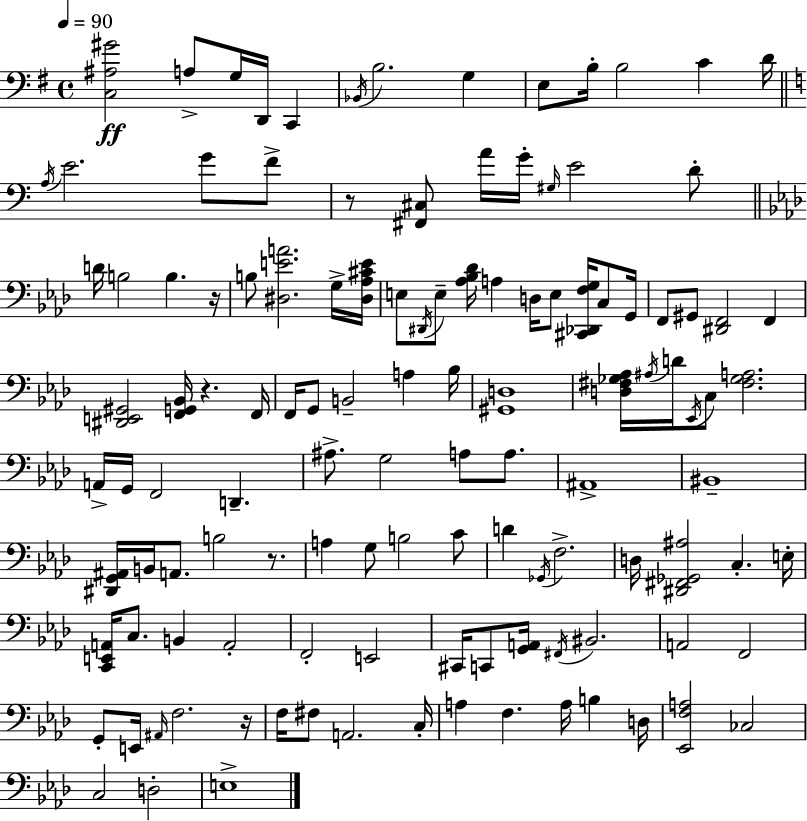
{
  \clef bass
  \time 4/4
  \defaultTimeSignature
  \key e \minor
  \tempo 4 = 90
  <c ais gis'>2\ff a8-> g16 d,16 c,4 | \acciaccatura { bes,16 } b2. g4 | e8 b16-. b2 c'4 d'16 | \bar "||" \break \key c \major \acciaccatura { a16 } e'2. g'8 f'8-> | r8 <fis, cis>8 a'16 g'16-. \grace { gis16 } e'2 d'8-. | \bar "||" \break \key aes \major d'16 b2 b4. r16 | b8 <dis e' a'>2. g16-> <dis aes cis' e'>16 | e8 \acciaccatura { dis,16 } e8-- <aes bes des'>16 a4 d16 e8 <cis, des, f g>16 c8 g,16 | f,8 gis,8 <dis, f,>2 f,4 | \break <dis, e, gis,>2 <f, g, bes,>16 r4. f,16 | f,16 g,8 b,2-- a4 bes16 | <gis, d>1 | <d fis ges aes>16 \acciaccatura { ais16 } d'16 \acciaccatura { ees,16 } c8 <fis ges a>2. | \break a,16-> g,16 f,2 d,4.-- | ais8.-> g2 a8 a8. | ais,1-> | bis,1-- | \break <dis, g, ais,>16 b,16 a,8. b2 r8. | a4 g8 b2 c'8 | d'4 \acciaccatura { ges,16 } f2.-> | d16 <dis, fis, ges, ais>2 c4.-. e16-. | \break <c, e, a,>16 c8. b,4 a,2-. | f,2-. e,2 | cis,16 c,8 <g, a,>16 \acciaccatura { fis,16 } bis,2. | a,2 f,2 | \break g,8-. e,16 \grace { ais,16 } f2. r16 | f16 fis8 a,2. c16-. | a4 f4. a16 b4 d16 | <ees, f a>2 ces2 | \break c2 d2-. | e1-> | \bar "|."
}